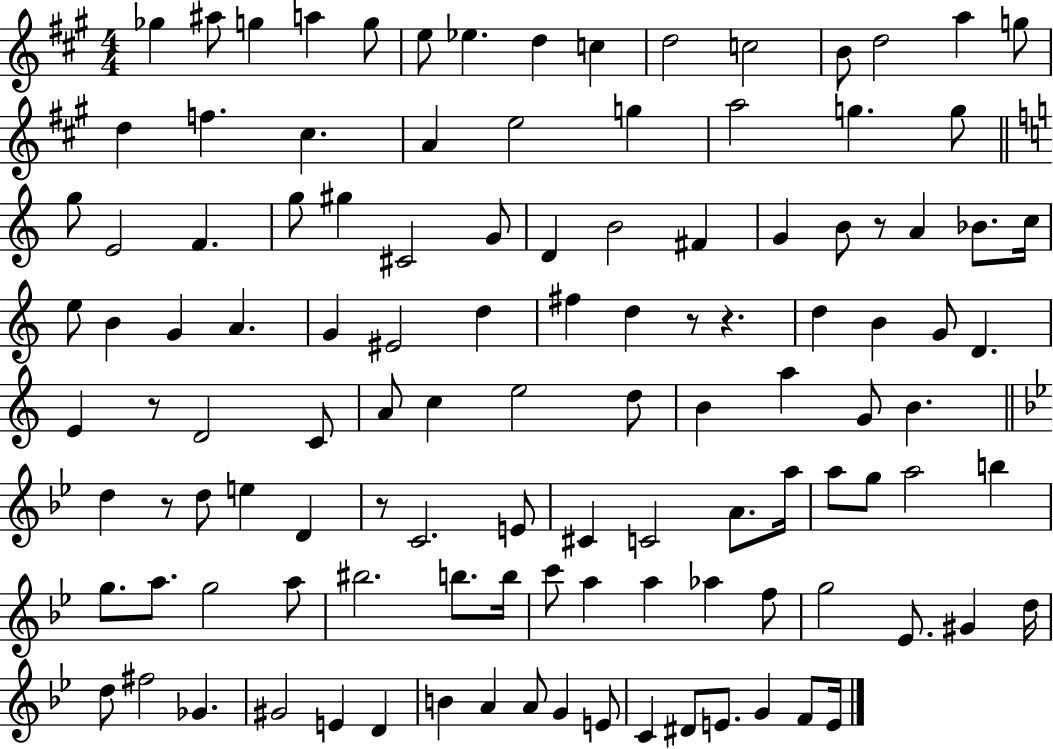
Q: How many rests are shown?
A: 6